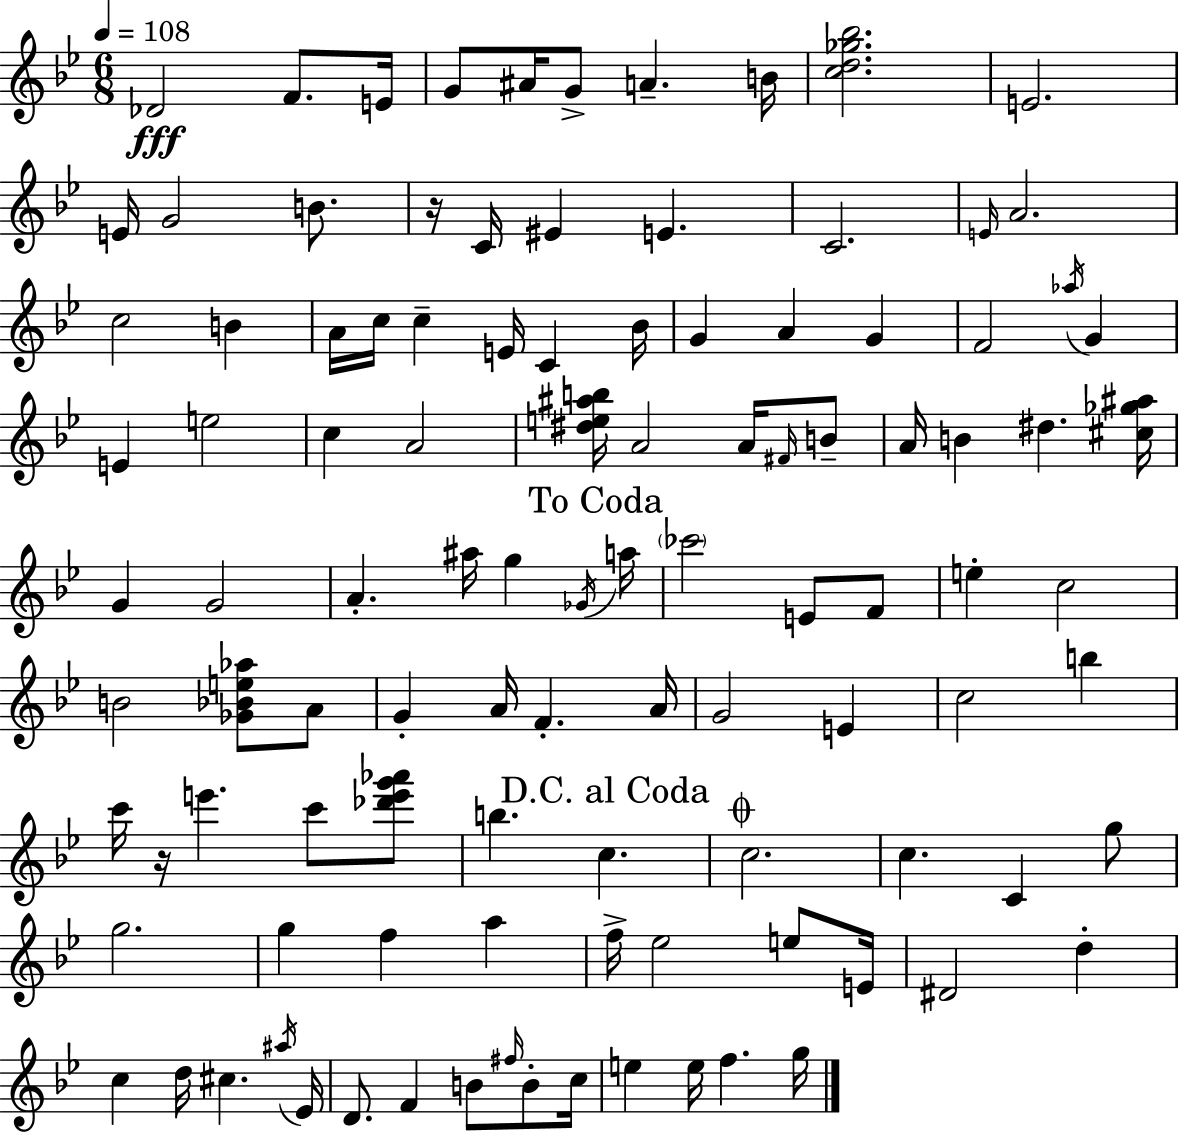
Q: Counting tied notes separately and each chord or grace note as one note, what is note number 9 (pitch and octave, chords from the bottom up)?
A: [C5,D5,Gb5,Bb5]